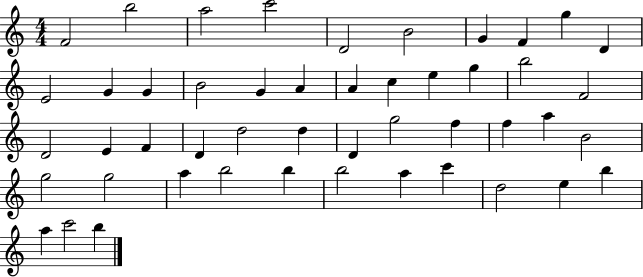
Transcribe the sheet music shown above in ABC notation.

X:1
T:
M:4/4
L:1/8
K:C
F4 b4 | a4 c'4 | D4 B4 | G2 F2 g2 D2 |
E4 G2 G2 | B4 G2 A2 | A2 c2 e2 g2 | b4 F4 |
D4 E2 F2 | D2 d4 d2 | D2 g4 f2 | f2 a2 B4 |
g4 g4 | a2 b4 b2 | b4 a2 c'2 | d4 e2 b2 |
a2 c'4 b2 |]